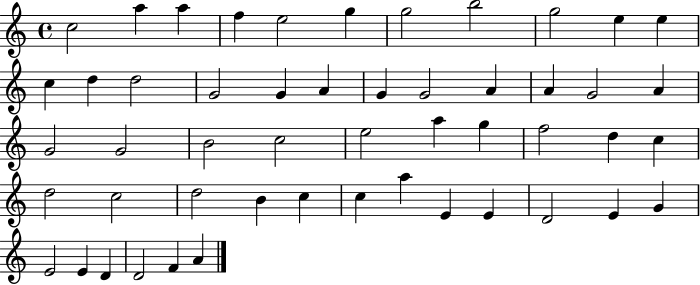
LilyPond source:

{
  \clef treble
  \time 4/4
  \defaultTimeSignature
  \key c \major
  c''2 a''4 a''4 | f''4 e''2 g''4 | g''2 b''2 | g''2 e''4 e''4 | \break c''4 d''4 d''2 | g'2 g'4 a'4 | g'4 g'2 a'4 | a'4 g'2 a'4 | \break g'2 g'2 | b'2 c''2 | e''2 a''4 g''4 | f''2 d''4 c''4 | \break d''2 c''2 | d''2 b'4 c''4 | c''4 a''4 e'4 e'4 | d'2 e'4 g'4 | \break e'2 e'4 d'4 | d'2 f'4 a'4 | \bar "|."
}